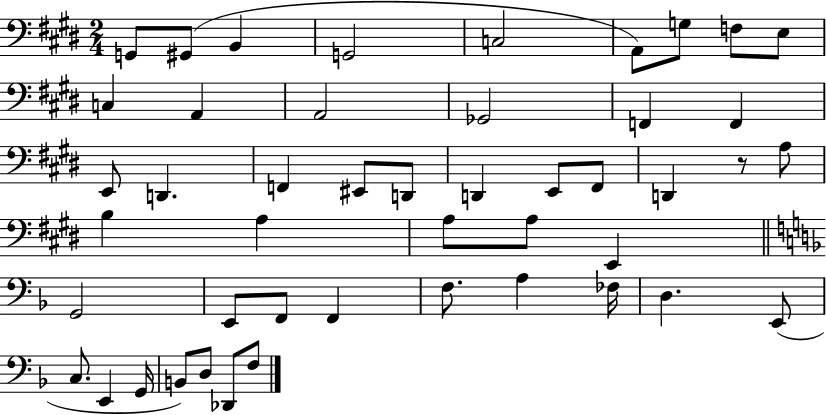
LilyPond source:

{
  \clef bass
  \numericTimeSignature
  \time 2/4
  \key e \major
  g,8 gis,8( b,4 | g,2 | c2 | a,8) g8 f8 e8 | \break c4 a,4 | a,2 | ges,2 | f,4 f,4 | \break e,8 d,4. | f,4 eis,8 d,8 | d,4 e,8 fis,8 | d,4 r8 a8 | \break b4 a4 | a8 a8 e,4 | \bar "||" \break \key d \minor g,2 | e,8 f,8 f,4 | f8. a4 fes16 | d4. e,8( | \break c8. e,4 g,16 | b,8) d8 des,8 f8 | \bar "|."
}